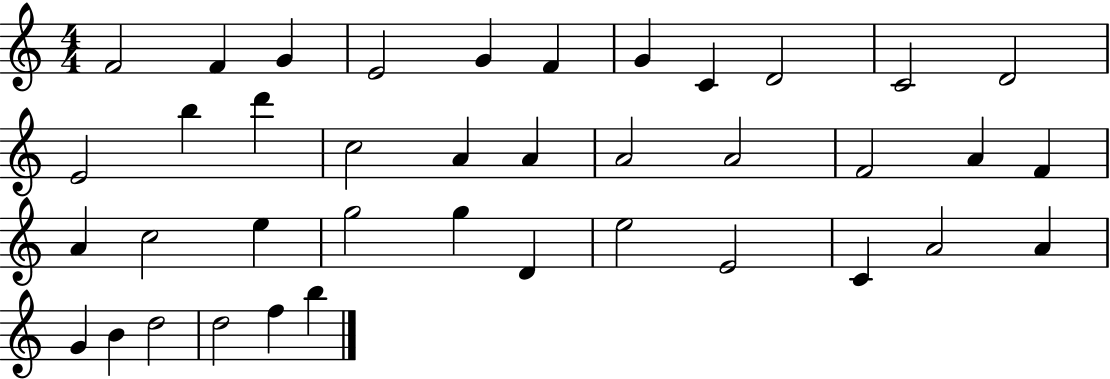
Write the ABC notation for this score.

X:1
T:
M:4/4
L:1/8
K:C
F4 F2 G2 | E4 G2 F2 | G2 C2 D4 | C4 D4 |
E4 b2 d'2 | c4 A2 A2 | A4 A4 | F4 A2 F2 |
A2 c4 e2 | g4 g2 D2 | e4 E4 | C2 A4 A2 |
G2 B2 d4 | d4 f2 b2 |]